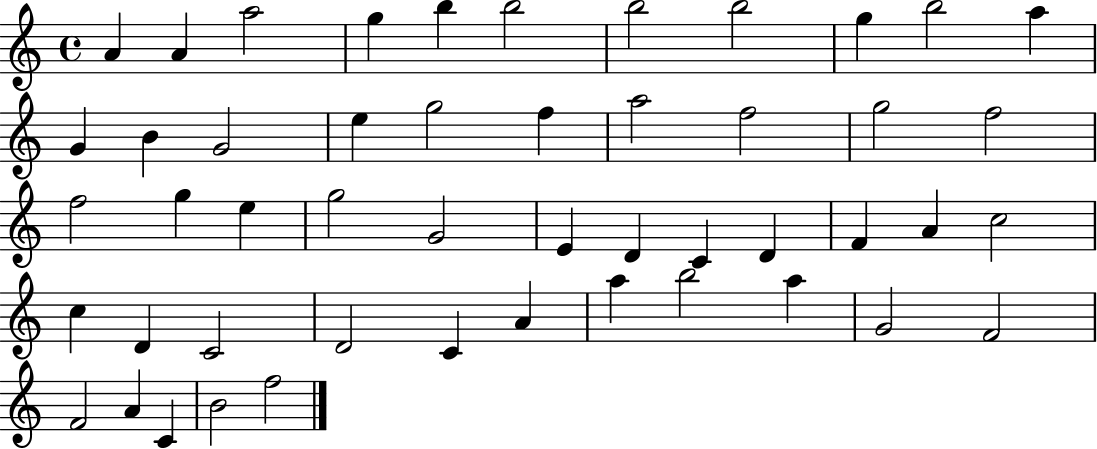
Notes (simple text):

A4/q A4/q A5/h G5/q B5/q B5/h B5/h B5/h G5/q B5/h A5/q G4/q B4/q G4/h E5/q G5/h F5/q A5/h F5/h G5/h F5/h F5/h G5/q E5/q G5/h G4/h E4/q D4/q C4/q D4/q F4/q A4/q C5/h C5/q D4/q C4/h D4/h C4/q A4/q A5/q B5/h A5/q G4/h F4/h F4/h A4/q C4/q B4/h F5/h